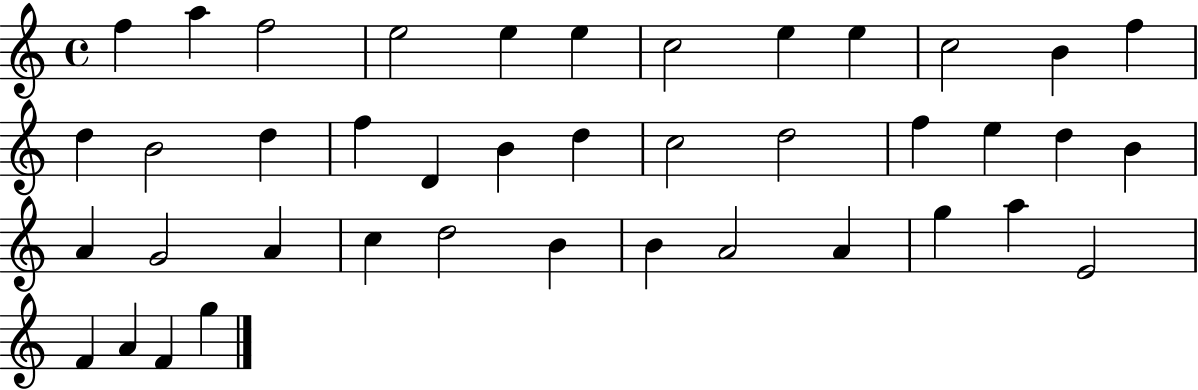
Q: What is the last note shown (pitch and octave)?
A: G5